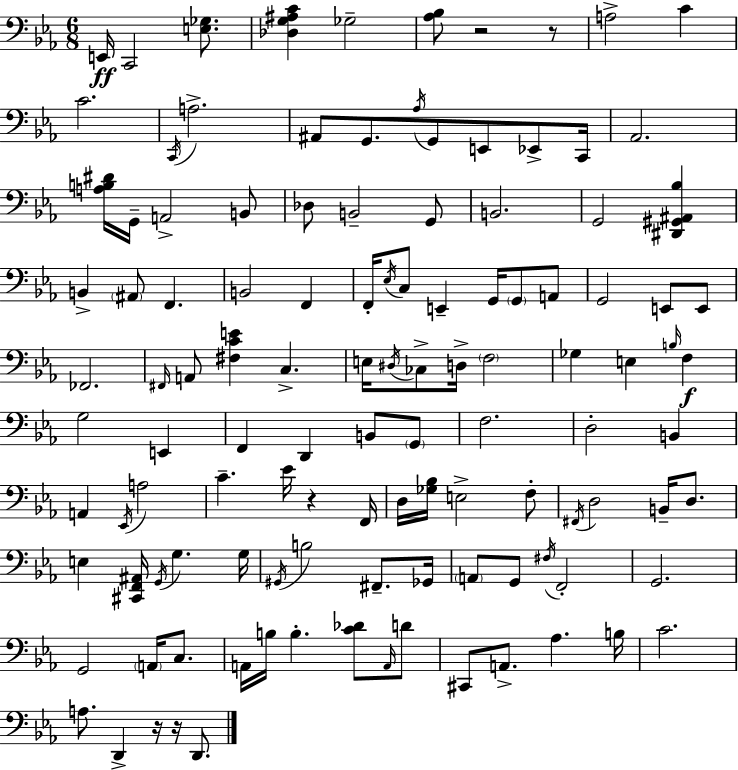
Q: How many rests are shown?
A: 5